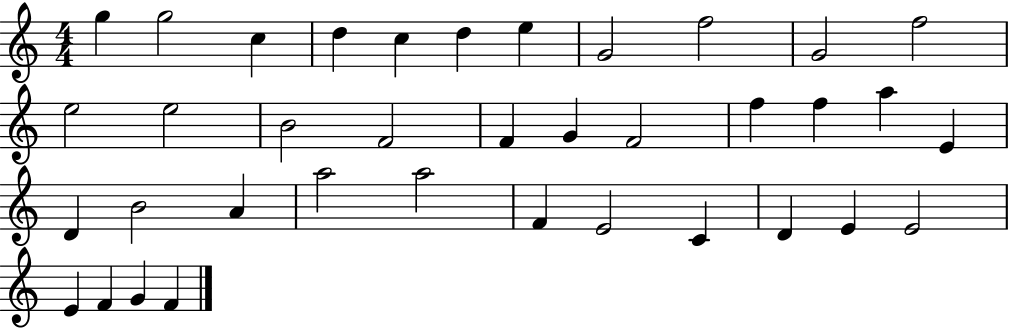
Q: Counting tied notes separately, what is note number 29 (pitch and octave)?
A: E4